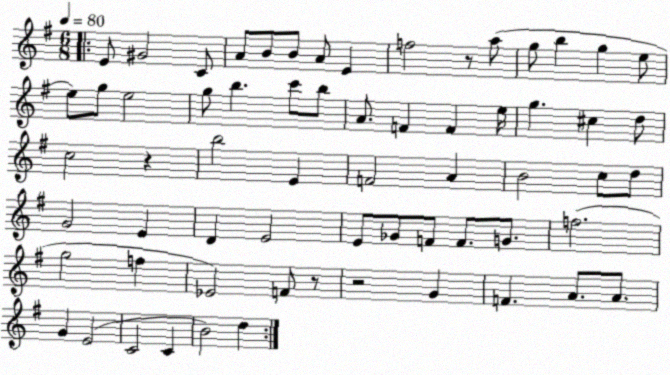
X:1
T:
M:6/8
L:1/8
Q:1/4=80
K:G
|: E ^G4 C | A B B A E2 | =f4 z (a | g b2 g2 e |
e) g e4 | g b3 c' b | A3/2 =F2 =F2 e/2 | g3 ^c2 d |
c4 z2 | b4 E2 | =F4 A2 | B4 c d |
G4 E2 | D2 E4 | E _G =F =F3/2 =G3/2 | (=f6 |
g4 =f2 | _E4) =F z | z4 G2 | =F3 A3/2 A3/2 |
G2 (E4 | C4 C2 | B4) d2 :|